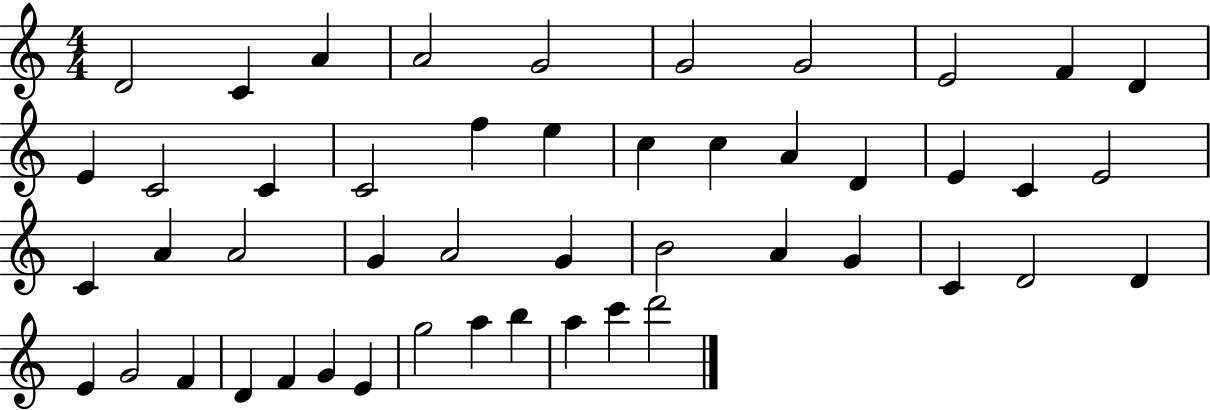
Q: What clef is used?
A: treble